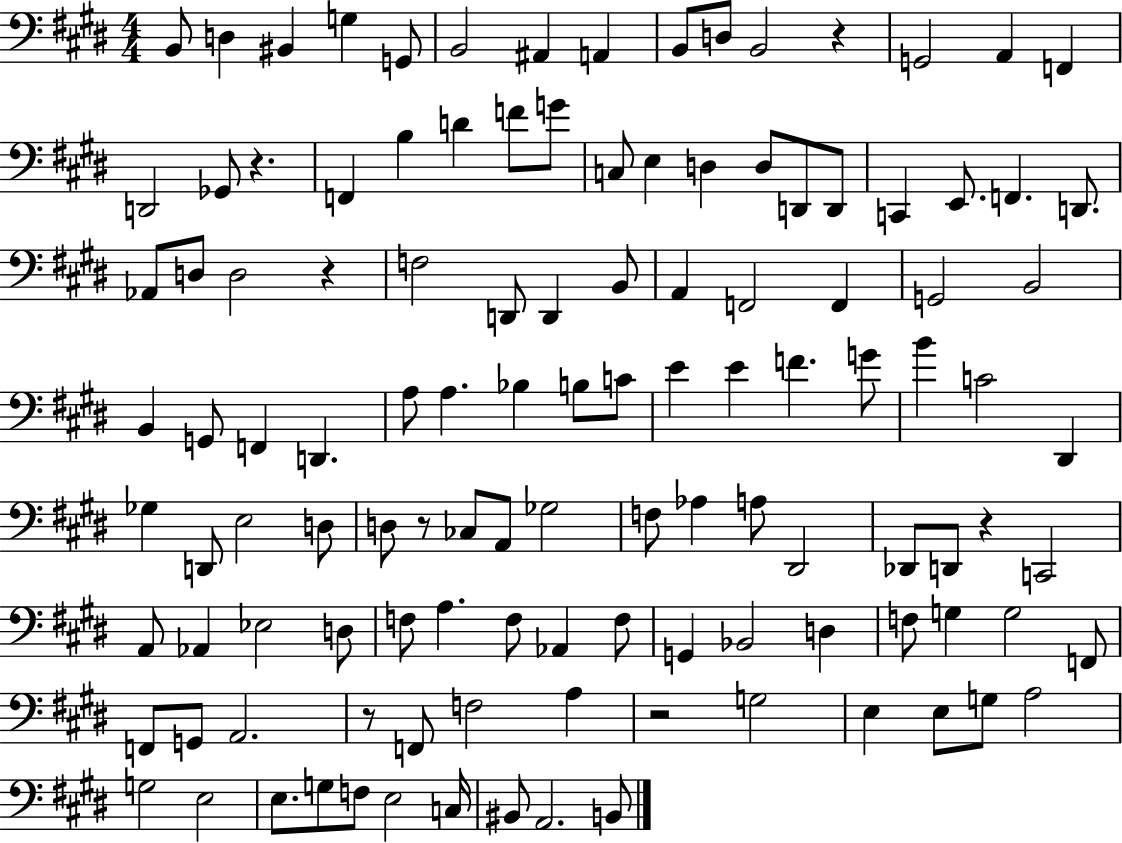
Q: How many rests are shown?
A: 7